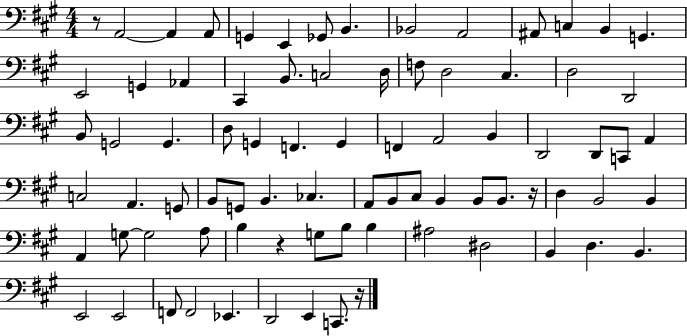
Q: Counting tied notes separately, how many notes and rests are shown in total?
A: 80